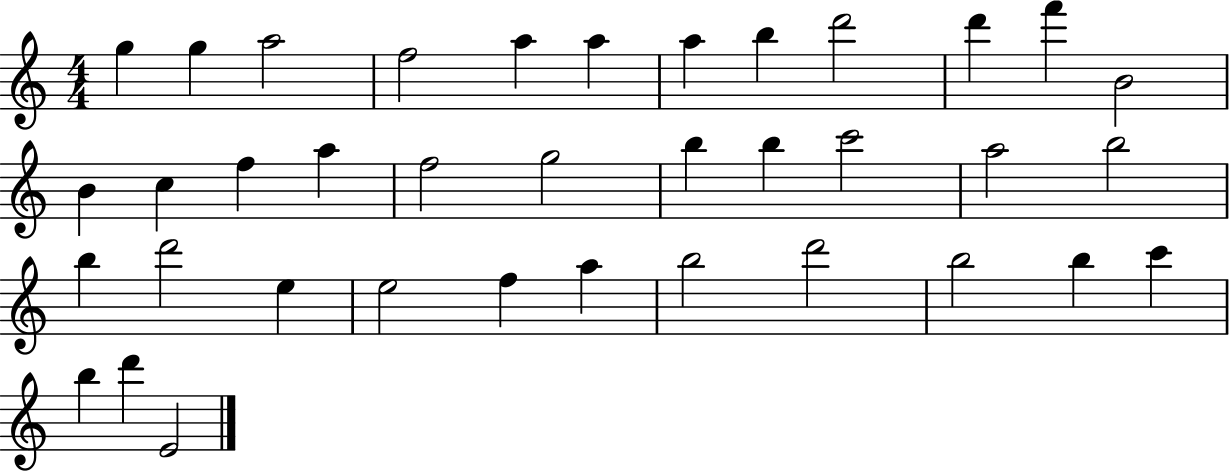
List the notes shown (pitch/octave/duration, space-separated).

G5/q G5/q A5/h F5/h A5/q A5/q A5/q B5/q D6/h D6/q F6/q B4/h B4/q C5/q F5/q A5/q F5/h G5/h B5/q B5/q C6/h A5/h B5/h B5/q D6/h E5/q E5/h F5/q A5/q B5/h D6/h B5/h B5/q C6/q B5/q D6/q E4/h